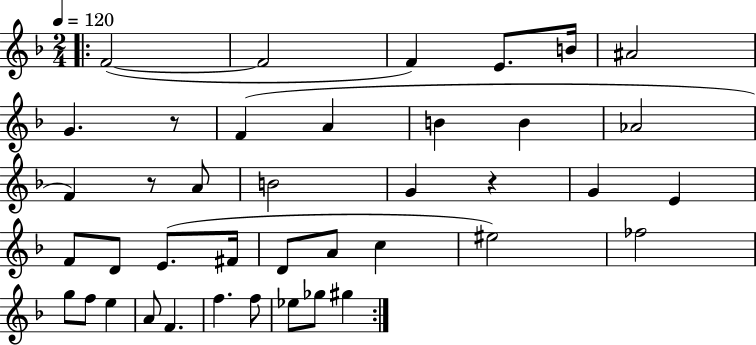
X:1
T:
M:2/4
L:1/8
Q:1/4=120
K:F
|: (F4- | F4 | F2) E3/2 =B/2 | ^A4 |
G3 z | (F2 A2 | =B2 =B2 | _A4 |
F2) z A | =B4 | G2 z2 | G2 E2 |
F D (E3/2 ^F/2 | D A c2 | ^e4) | _f4 |
g f e2 | A F3 | f3 f | _e _g ^g2 :|